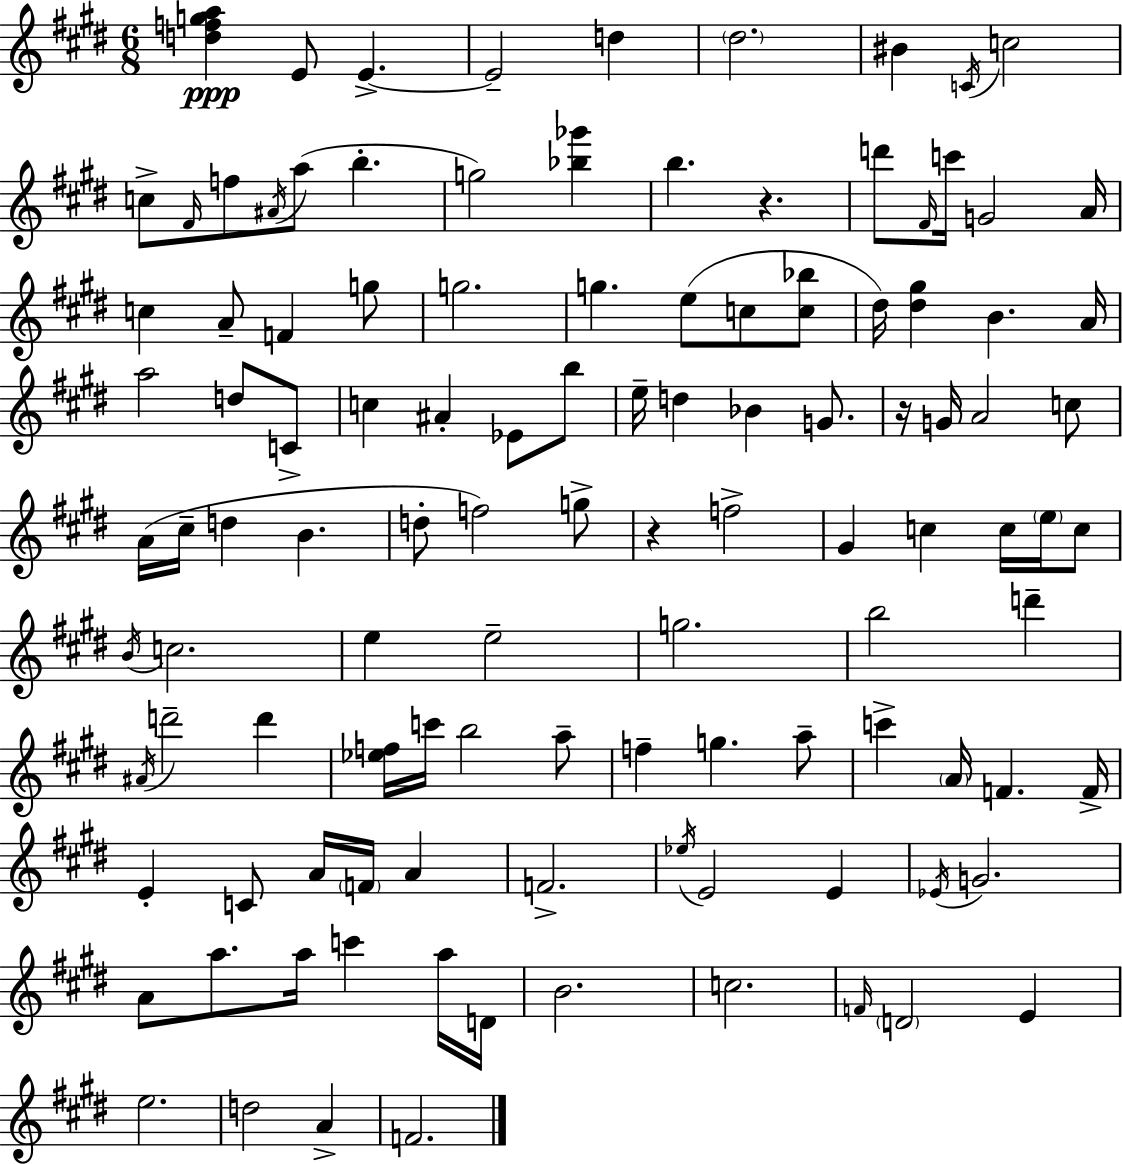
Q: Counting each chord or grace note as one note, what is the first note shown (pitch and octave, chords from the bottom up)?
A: [D5,F5,G5,A5]